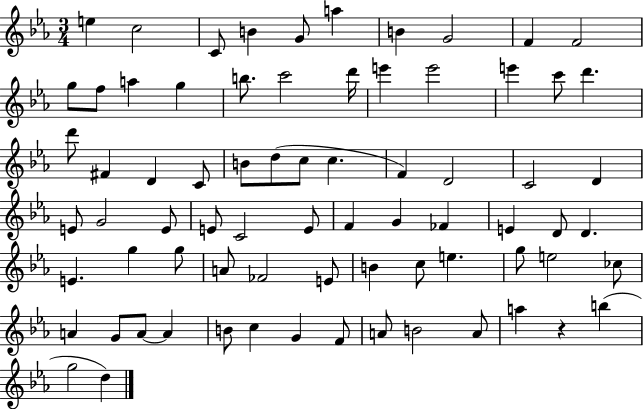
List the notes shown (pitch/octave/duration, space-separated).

E5/q C5/h C4/e B4/q G4/e A5/q B4/q G4/h F4/q F4/h G5/e F5/e A5/q G5/q B5/e. C6/h D6/s E6/q E6/h E6/q C6/e D6/q. D6/e F#4/q D4/q C4/e B4/e D5/e C5/e C5/q. F4/q D4/h C4/h D4/q E4/e G4/h E4/e E4/e C4/h E4/e F4/q G4/q Fb4/q E4/q D4/e D4/q. E4/q. G5/q G5/e A4/e Fb4/h E4/e B4/q C5/e E5/q. G5/e E5/h Cb5/e A4/q G4/e A4/e A4/q B4/e C5/q G4/q F4/e A4/e B4/h A4/e A5/q R/q B5/q G5/h D5/q